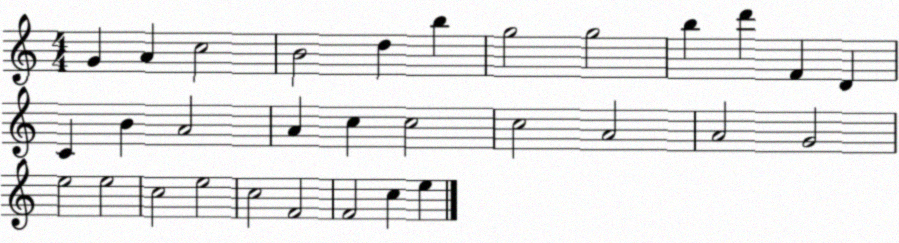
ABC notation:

X:1
T:
M:4/4
L:1/8
K:C
G2 A2 c4 | B4 d2 b2 | g4 g4 | b2 d'2 F2 D2 |
C2 B2 A4 | A2 c2 c4 | c4 A4 | A4 G4 |
e4 e4 | c4 e4 | c4 F4 | F4 c2 e2 |]